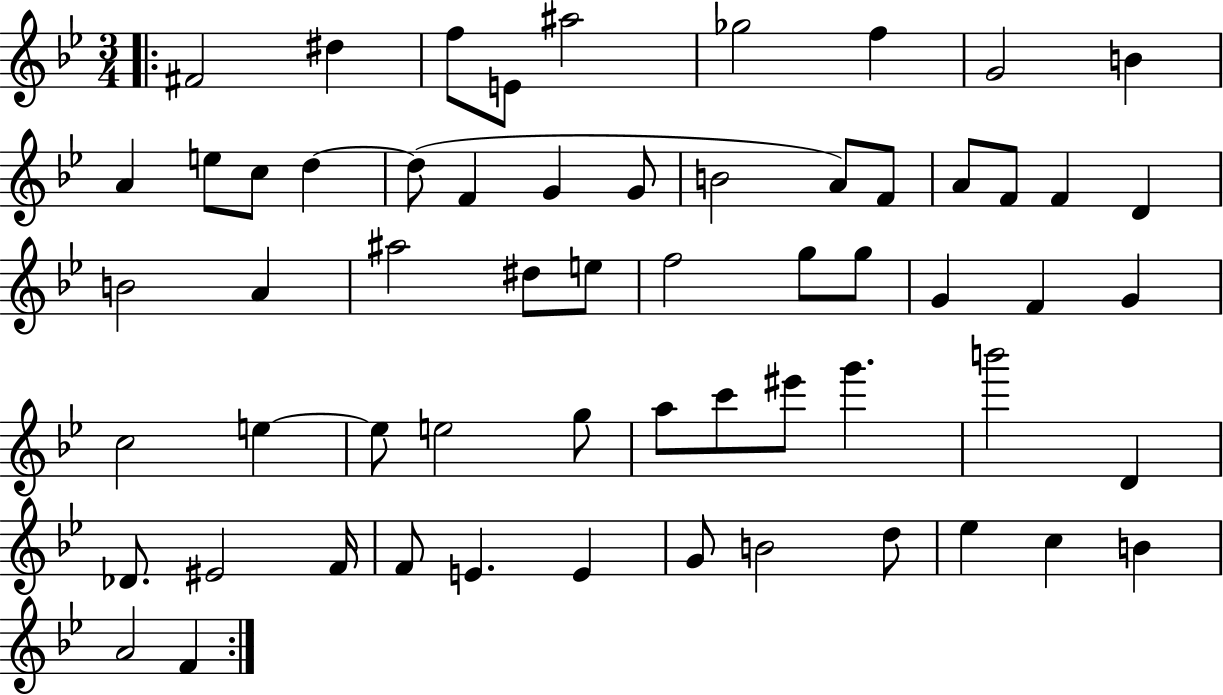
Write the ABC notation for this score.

X:1
T:
M:3/4
L:1/8
K:Bb
|: ^F4 ^d2 | f =E ^a4 | _g4 f2 | G4 =B2 |
A2 =e c d2- | (d F2 G2 G | =B4 A) F | A F F2 D2 |
=B4 A2 | ^a4 ^d =e | f4 g g | G2 F2 G2 |
c4 =e2- | =e =e4 g | a c' ^e' g'3 | =b'4 D2 |
_D3/2 ^E4 F/2 | F =E3 =E2 | G =B4 d | e2 c2 =B2 |
A4 F2 :|